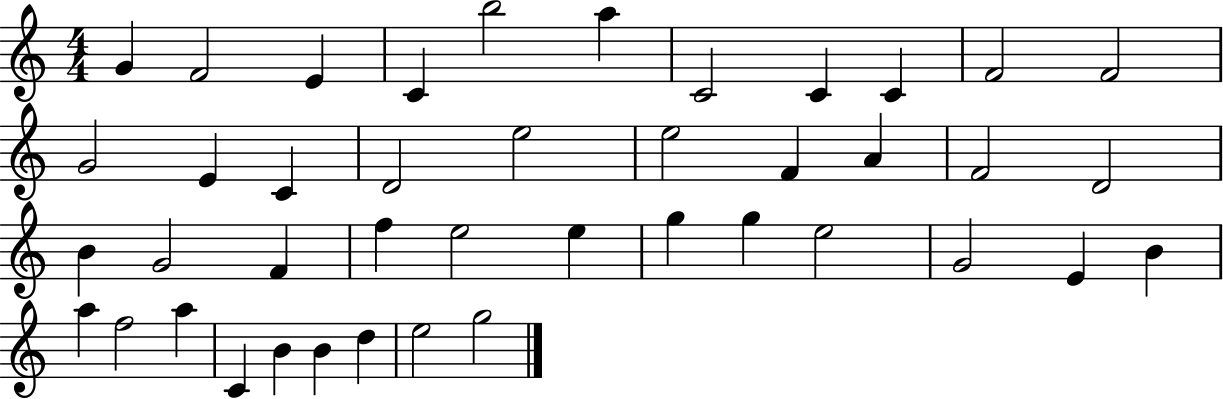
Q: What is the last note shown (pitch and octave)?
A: G5